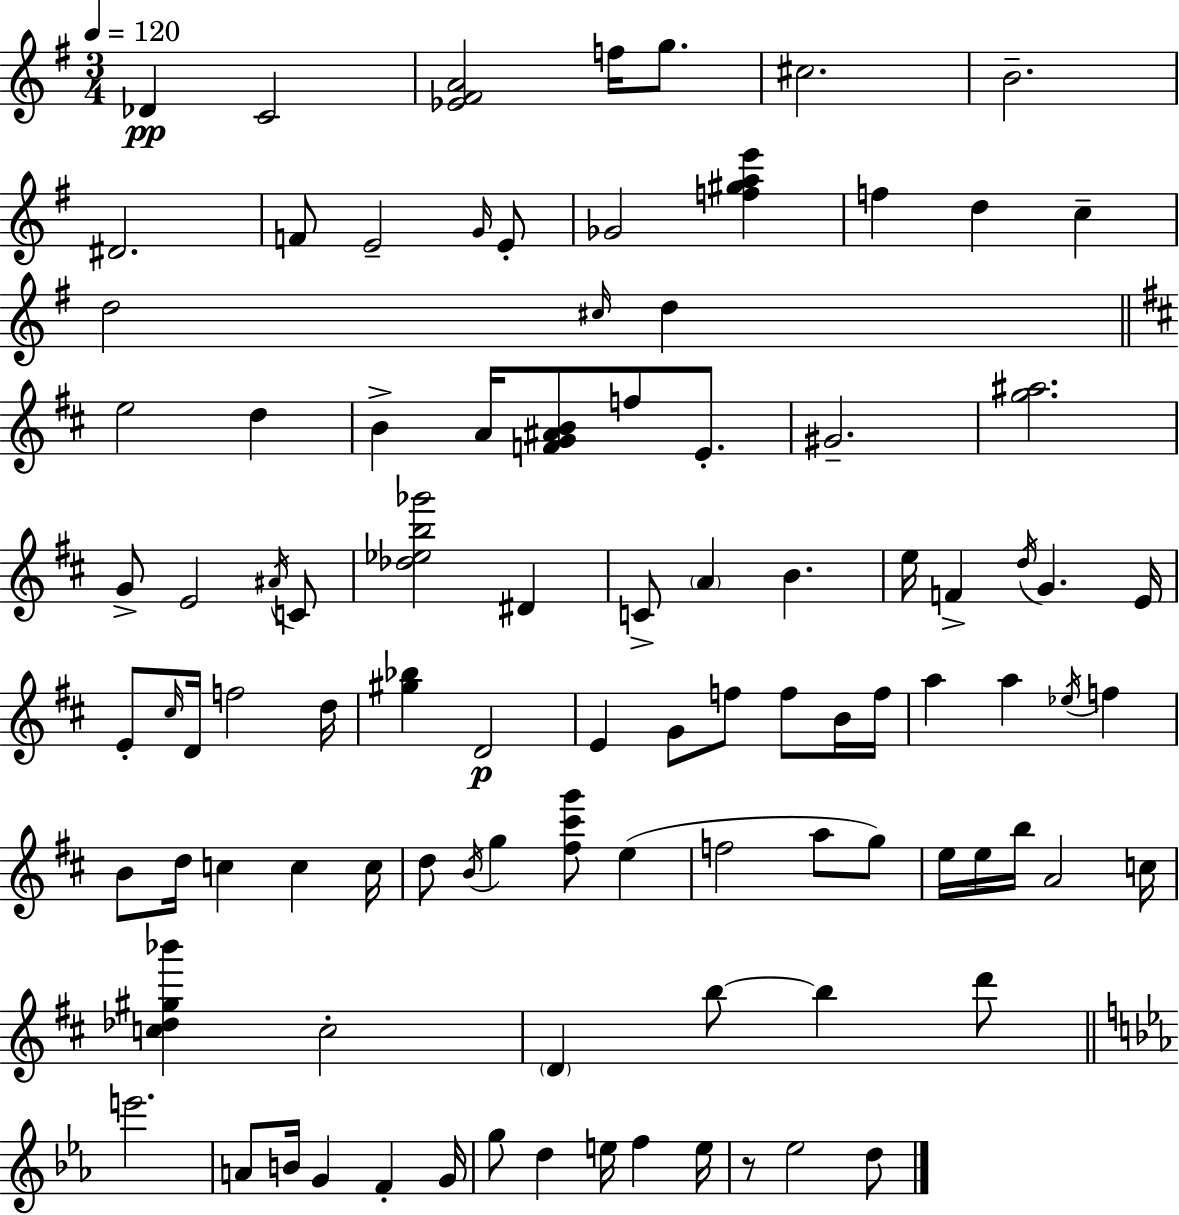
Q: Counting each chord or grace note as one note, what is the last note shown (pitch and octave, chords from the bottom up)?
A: D5